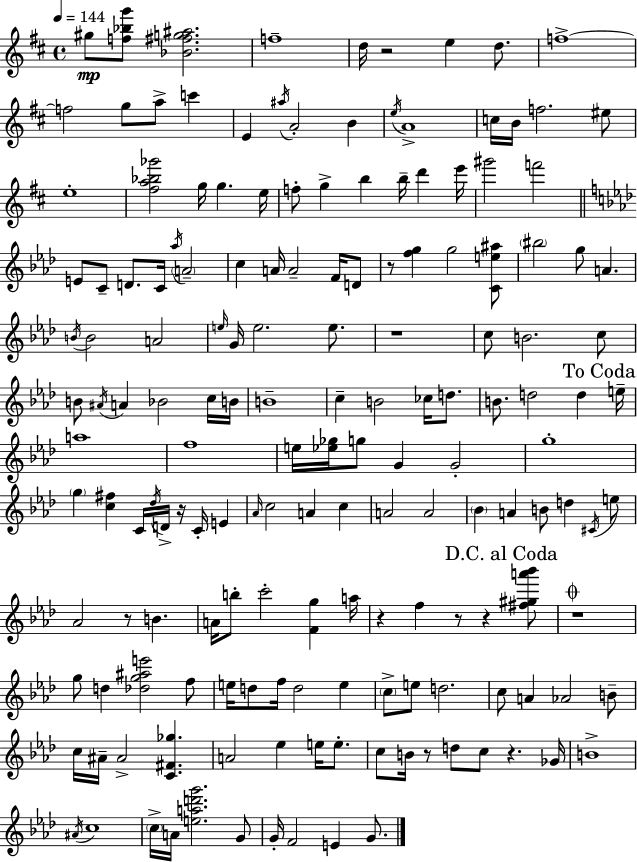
{
  \clef treble
  \time 4/4
  \defaultTimeSignature
  \key d \major
  \tempo 4 = 144
  gis''8\mp <f'' bes'' g'''>8 <bes' fis'' g'' ais''>2. | f''1-- | d''16 r2 e''4 d''8. | f''1->~ | \break f''2 g''8 a''8-> c'''4 | e'4 \acciaccatura { ais''16 } a'2-. b'4 | \acciaccatura { e''16 } a'1-> | c''16 b'16 f''2. eis''8 | \break e''1-. | <fis'' a'' bes'' ges'''>2 g''16 g''4. e''16 | f''8-. g''4-> b''4 b''16-- d'''4 e'''16 | gis'''2 f'''2 | \break \bar "||" \break \key aes \major e'8 c'8-- d'8. c'16 \acciaccatura { aes''16 } \parenthesize a'2-- | c''4 a'16 a'2-- f'16 d'8 | r8 <f'' g''>4 g''2 <c' e'' ais''>8 | \parenthesize bis''2 g''8 a'4. | \break \acciaccatura { b'16 } b'2 a'2 | \grace { e''16 } g'16 e''2. e''8. | r1 | c''8 b'2. c''8 | \break b'8 \acciaccatura { ais'16 } a'4 bes'2 c''16 b'16 | b'1-- | c''4-- b'2 ces''16 d''8. | b'8. d''2 d''4 e''16-- | \break \once \override Score.RehearsalMark.break-visibility = #begin-of-line-invisible \once \override Score.RehearsalMark.self-alignment-X = #RIGHT \mark "To Coda" a''1 | f''1 | e''16 <ees'' ges''>16 g''8 g'4 g'2-. | g''1-. | \break \parenthesize g''4 <c'' fis''>4 c'16 \acciaccatura { des''16 } d'16-> r16 c'16-. e'4 | \grace { aes'16 } c''2 a'4 c''4 | a'2 a'2 | \parenthesize bes'4 a'4 b'8 d''4 \acciaccatura { cis'16 } e''8 | \break aes'2 r8 b'4. | a'16 b''8-. c'''2-. <f' g''>4 a''16 | r4 f''4 r8 r4 <fis'' gis'' a''' bes'''>8 | \once \override Score.RehearsalMark.break-visibility = #begin-of-line-invisible \once \override Score.RehearsalMark.self-alignment-X = #RIGHT \mark "D.C. al Coda" <>^\markup { \musicglyph "scripts.coda" } r1 | \break g''8 d''4 <des'' g'' ais'' e'''>2 f''8 | e''16 d''8 f''16 d''2 e''4 | \parenthesize c''8-> e''8 d''2. | c''8 a'4 aes'2 b'8-- | \break c''16 ais'16-- ais'2-> <c' fis' ges''>4. | a'2 ees''4 e''16 e''8.-. | c''8 b'16 r8 d''8 c''8 r4. ges'16 | b'1-> | \break \acciaccatura { ais'16 } c''1 | \parenthesize c''16-> a'16 <e'' a'' d''' g'''>2. g'8 | g'16-. f'2 e'4 g'8. | \bar "|."
}